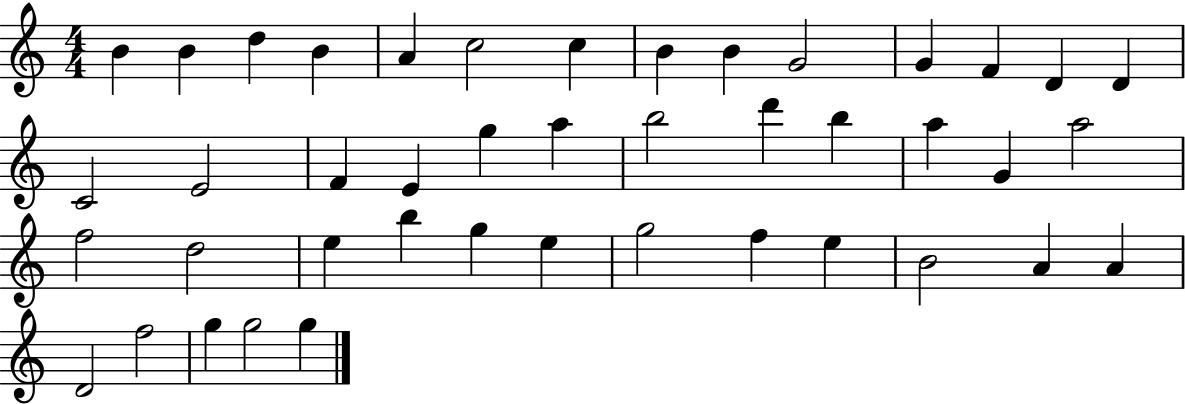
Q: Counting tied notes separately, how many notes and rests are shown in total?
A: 43